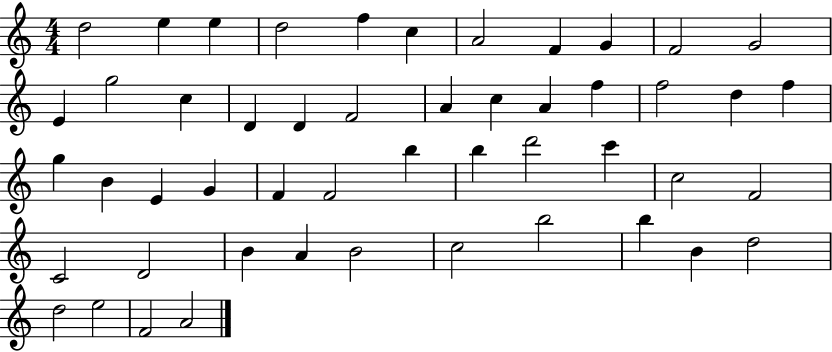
{
  \clef treble
  \numericTimeSignature
  \time 4/4
  \key c \major
  d''2 e''4 e''4 | d''2 f''4 c''4 | a'2 f'4 g'4 | f'2 g'2 | \break e'4 g''2 c''4 | d'4 d'4 f'2 | a'4 c''4 a'4 f''4 | f''2 d''4 f''4 | \break g''4 b'4 e'4 g'4 | f'4 f'2 b''4 | b''4 d'''2 c'''4 | c''2 f'2 | \break c'2 d'2 | b'4 a'4 b'2 | c''2 b''2 | b''4 b'4 d''2 | \break d''2 e''2 | f'2 a'2 | \bar "|."
}